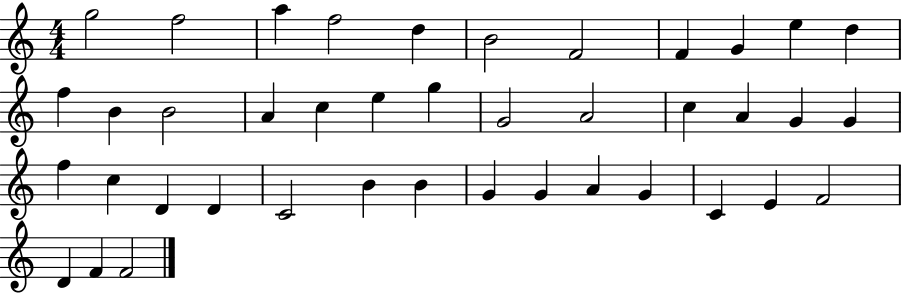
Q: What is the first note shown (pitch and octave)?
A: G5